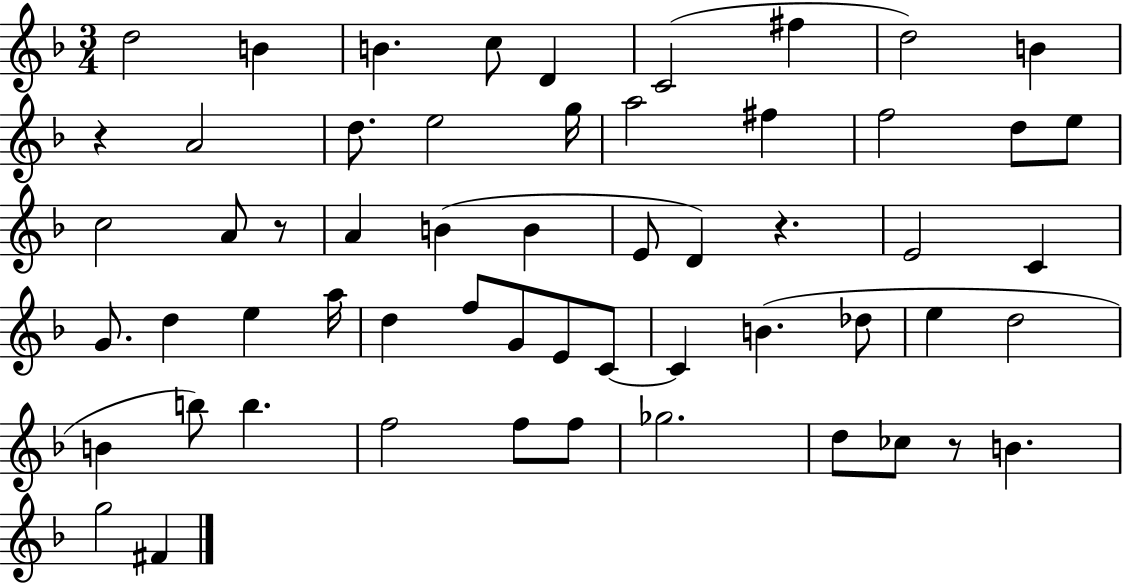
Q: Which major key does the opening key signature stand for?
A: F major